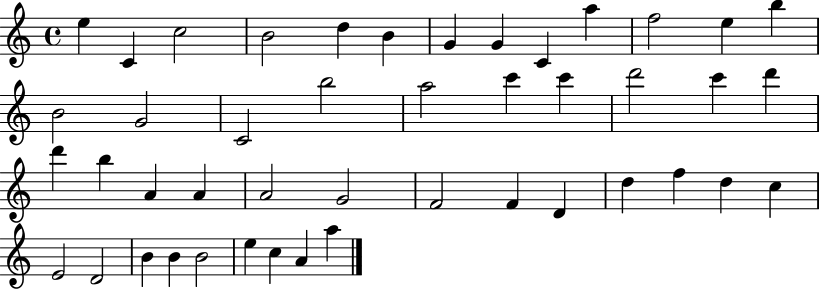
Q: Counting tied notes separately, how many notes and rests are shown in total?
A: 45